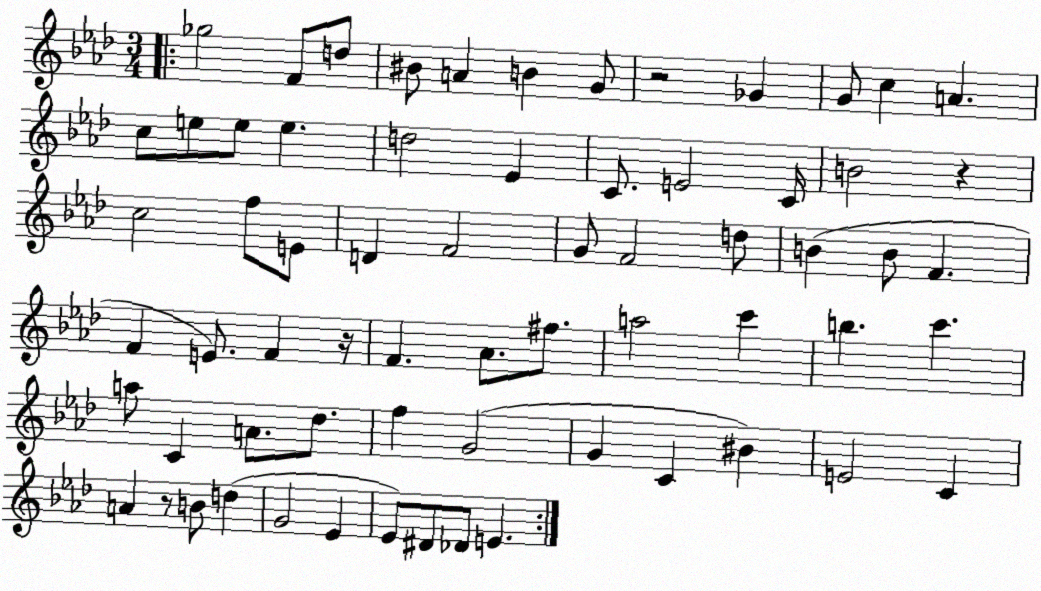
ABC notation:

X:1
T:
M:3/4
L:1/8
K:Ab
|: _g4 F =d | ^B =A2 =B2 G | z4 _G2 | G c2 =A3 |
c =e =e =e3 | =d4 E2 | C3/2 =E4 C/2 | =B4 z2 |
c4 f =E | =D2 F4 | G F4 =d | (=B2 =B F3 |
F2 =E3/2) F2 z/2 | F3 A3/2 ^f3/2 | =a4 c'2 | =b3 c'3 |
=a C2 =A3/2 d3/2 | f2 (G4 | G2 C2 ^B2) | =E4 C2 |
=A2 z =B (=d2 | G4 E2 | E) ^D _D =E3 :|